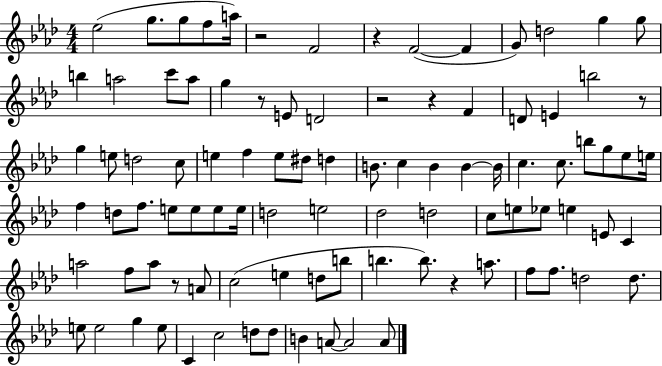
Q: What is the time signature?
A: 4/4